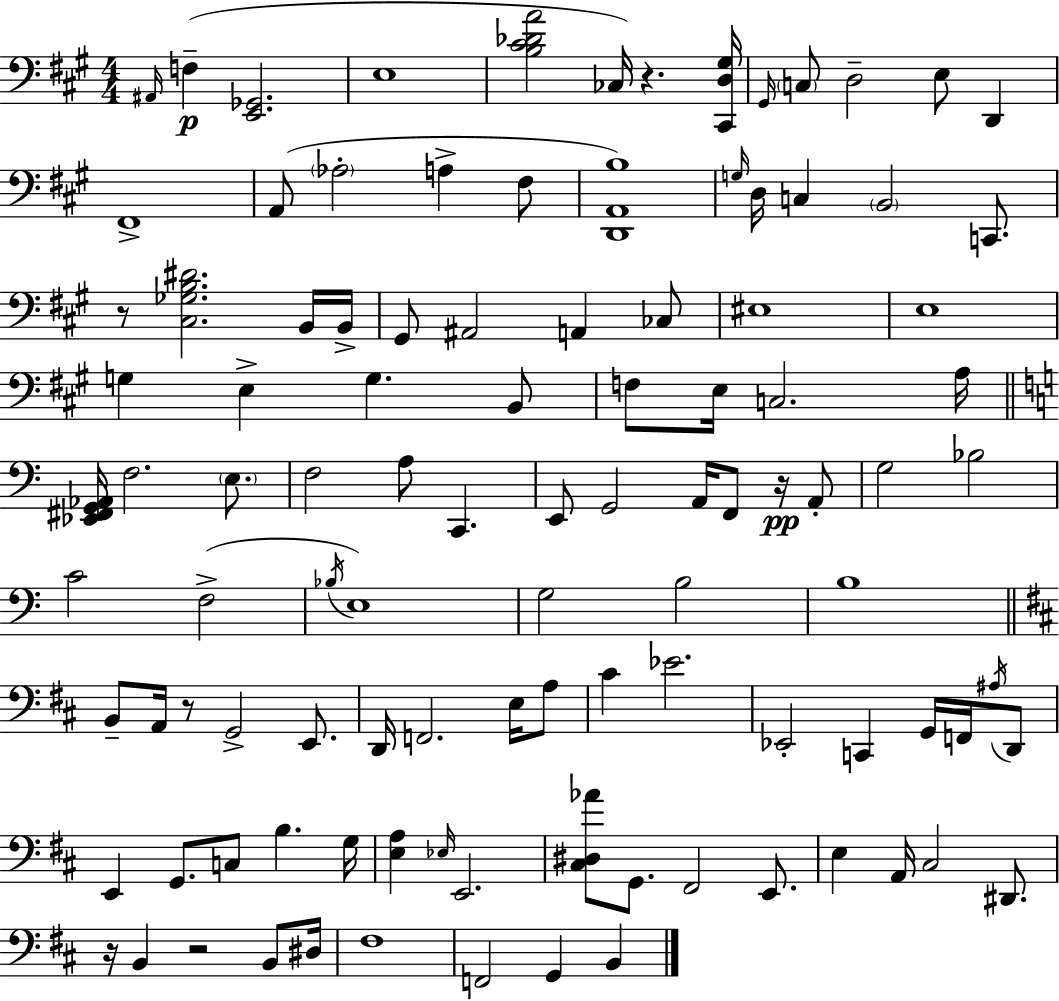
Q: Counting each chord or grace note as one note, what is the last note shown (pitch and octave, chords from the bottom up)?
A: B2